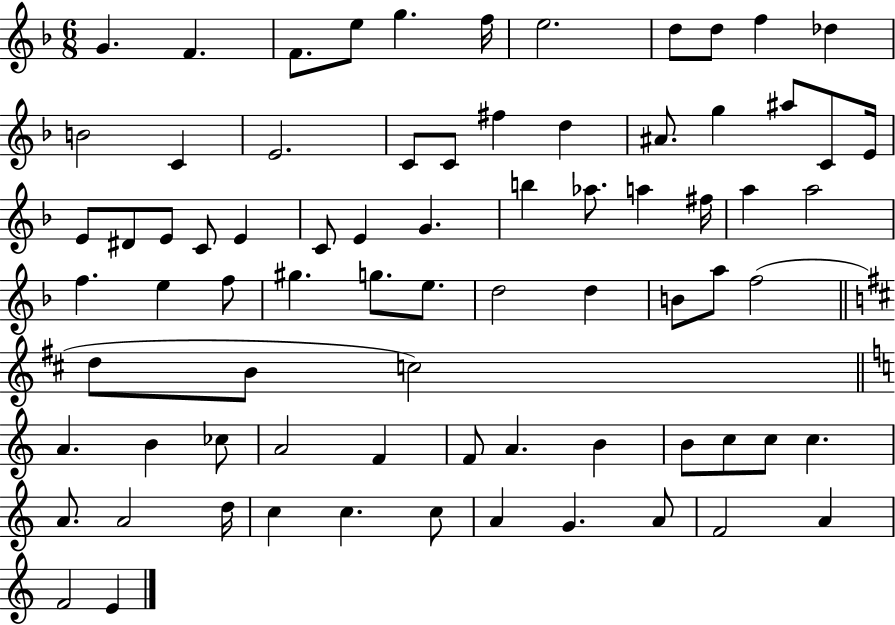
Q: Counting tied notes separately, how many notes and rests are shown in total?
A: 76